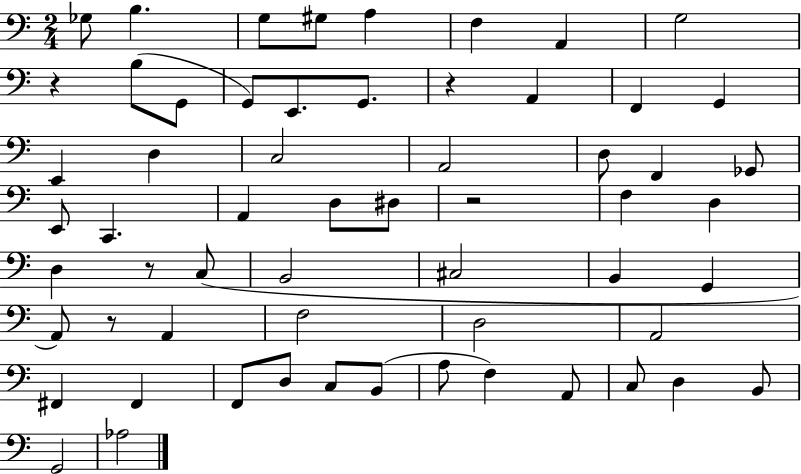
Gb3/e B3/q. G3/e G#3/e A3/q F3/q A2/q G3/h R/q B3/e G2/e G2/e E2/e. G2/e. R/q A2/q F2/q G2/q E2/q D3/q C3/h A2/h D3/e F2/q Gb2/e E2/e C2/q. A2/q D3/e D#3/e R/h F3/q D3/q D3/q R/e C3/e B2/h C#3/h B2/q G2/q A2/e R/e A2/q F3/h D3/h A2/h F#2/q F#2/q F2/e D3/e C3/e B2/e A3/e F3/q A2/e C3/e D3/q B2/e G2/h Ab3/h